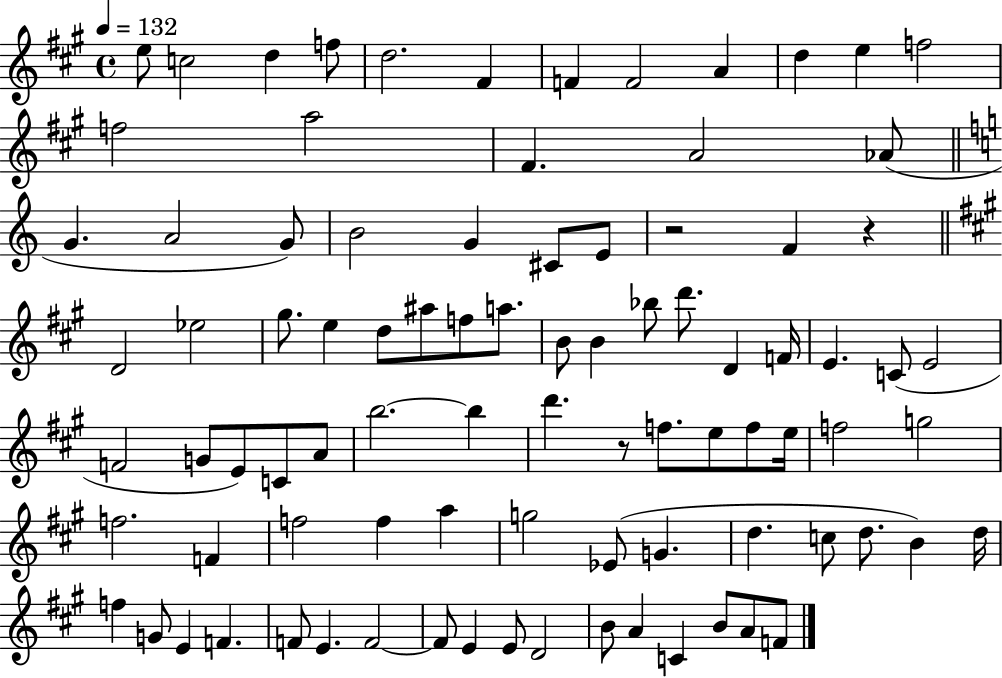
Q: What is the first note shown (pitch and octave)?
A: E5